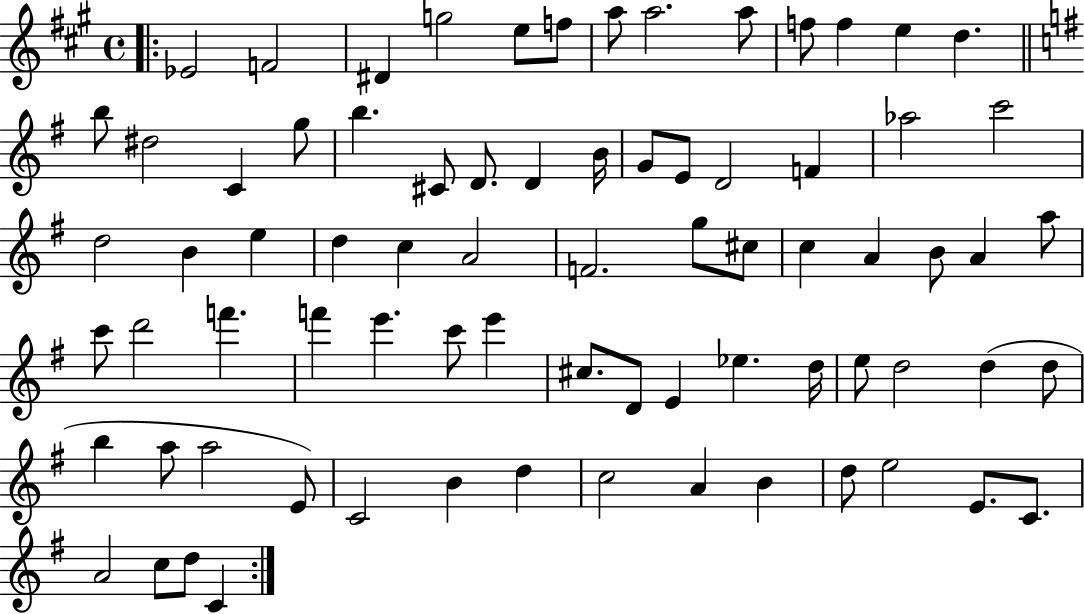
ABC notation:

X:1
T:
M:C
L:1/8
K:A
|: _E4 =F4 | ^D2 =g4 e =f | a a6 a | =f =f2 e2 d3 ||
K:G
b ^d4 C2 g | b3 ^C D3/2 D2 B/2 | G E D4 =F2 | _a4 c'4 |
d4 B2 e2 | d2 c2 A4 | =F6 g ^c | c2 A2 B A2 a |
c' d'4 =f'3 | =f'2 e'3 c' e'2 | ^c3/2 D E2 _e3 d/2 | e d4 (d2 d |
b2 a a4 E) | C4 B2 d2 | c4 A2 B2 | d e4 E3/2 C3/2 |
A4 c d C2 :|